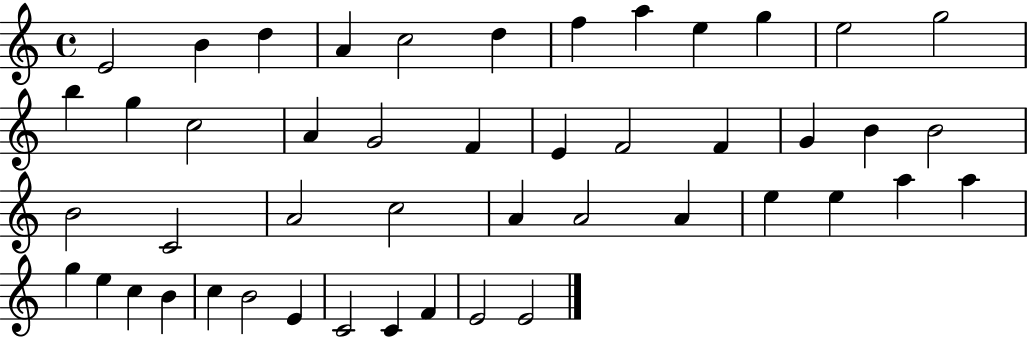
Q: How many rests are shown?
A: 0